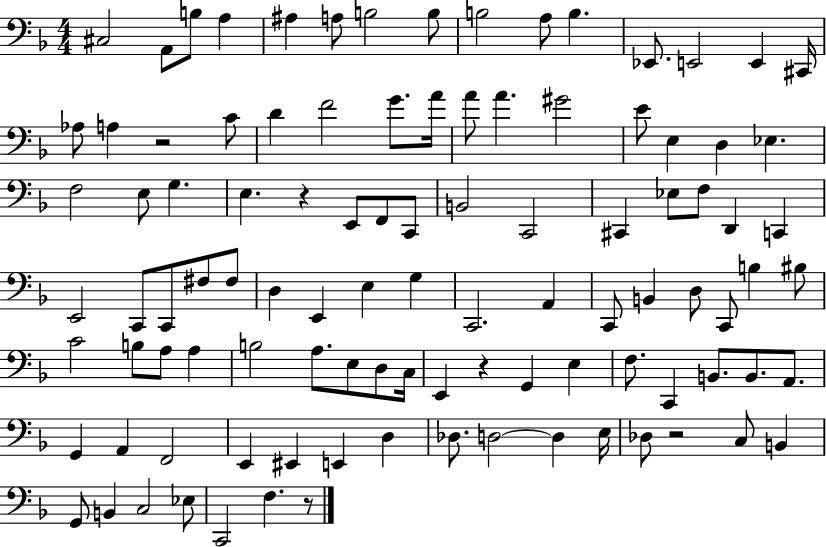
X:1
T:
M:4/4
L:1/8
K:F clef=bass
^C,4 A,, =B, A,2 | ^A,2 =A, =B,4 =B, | =B,4 A, =B,3 | _E,,3/2 =E,,4 =E,,2 ^C,,/2 |
_A, =A,2 z4 C | D2 F4 G3/2 A/2 | A A3 ^G4 | E E,2 D,2 _E,3 |
F,4 E, G,3 | E,3 z2 E,, F,, C,, | =B,,4 C,,4 | ^C,,2 _E, F, D,,2 =C,,2 |
E,,4 C,, C,, ^F, ^F, | D,2 E,,2 E,2 G,2 | C,,6 A,,2 | C,, =B,,2 D, C,, =B,2 ^B, |
C4 =B, A, A,2 | =B,4 A,3/2 E, D, C,/2 | E,,2 z2 G,,2 E,2 | F,3/2 C,,2 =B,,3/2 =B,,3/2 A,,3/2 |
G,,2 A,,2 F,,4 | E,,2 ^E,,2 =E,,2 D,2 | _D,3/2 =D,4- =D,2 E,/2 | _D, z4 C, =B,,2 |
G,, =B,,2 C,4 _E, | C,,4 F,3 z |]